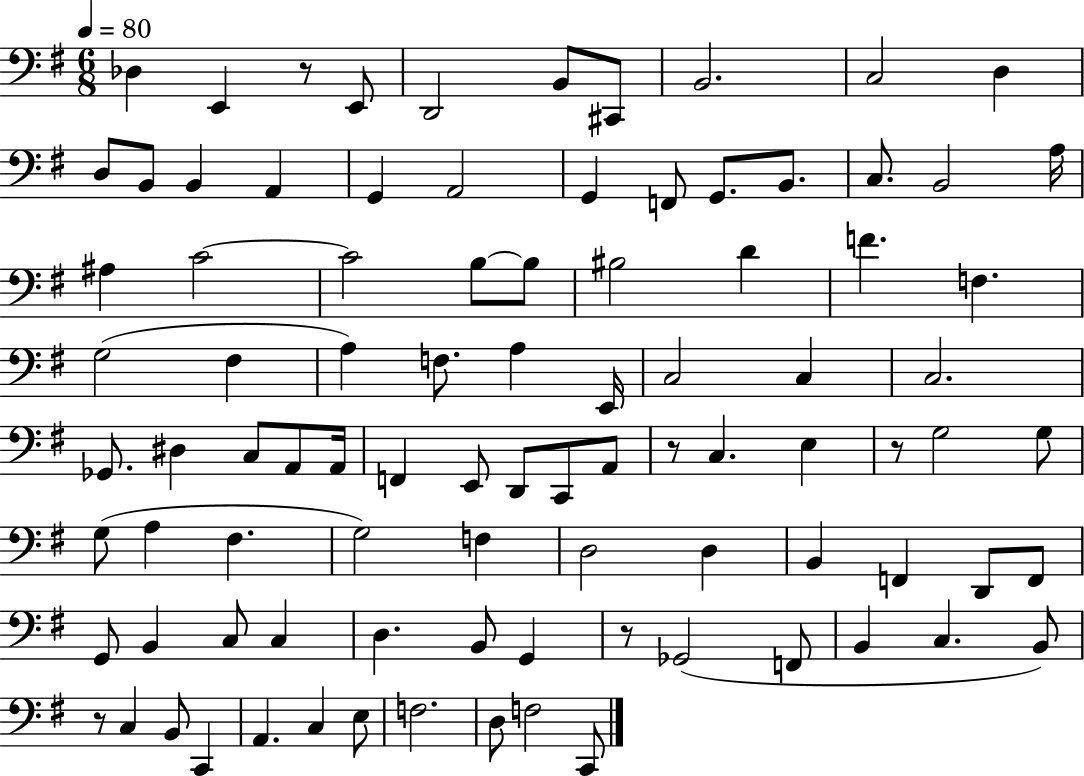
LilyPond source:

{
  \clef bass
  \numericTimeSignature
  \time 6/8
  \key g \major
  \tempo 4 = 80
  des4 e,4 r8 e,8 | d,2 b,8 cis,8 | b,2. | c2 d4 | \break d8 b,8 b,4 a,4 | g,4 a,2 | g,4 f,8 g,8. b,8. | c8. b,2 a16 | \break ais4 c'2~ | c'2 b8~ b8 | bis2 d'4 | f'4. f4. | \break g2( fis4 | a4) f8. a4 e,16 | c2 c4 | c2. | \break ges,8. dis4 c8 a,8 a,16 | f,4 e,8 d,8 c,8 a,8 | r8 c4. e4 | r8 g2 g8 | \break g8( a4 fis4. | g2) f4 | d2 d4 | b,4 f,4 d,8 f,8 | \break g,8 b,4 c8 c4 | d4. b,8 g,4 | r8 ges,2( f,8 | b,4 c4. b,8) | \break r8 c4 b,8 c,4 | a,4. c4 e8 | f2. | d8 f2 c,8 | \break \bar "|."
}